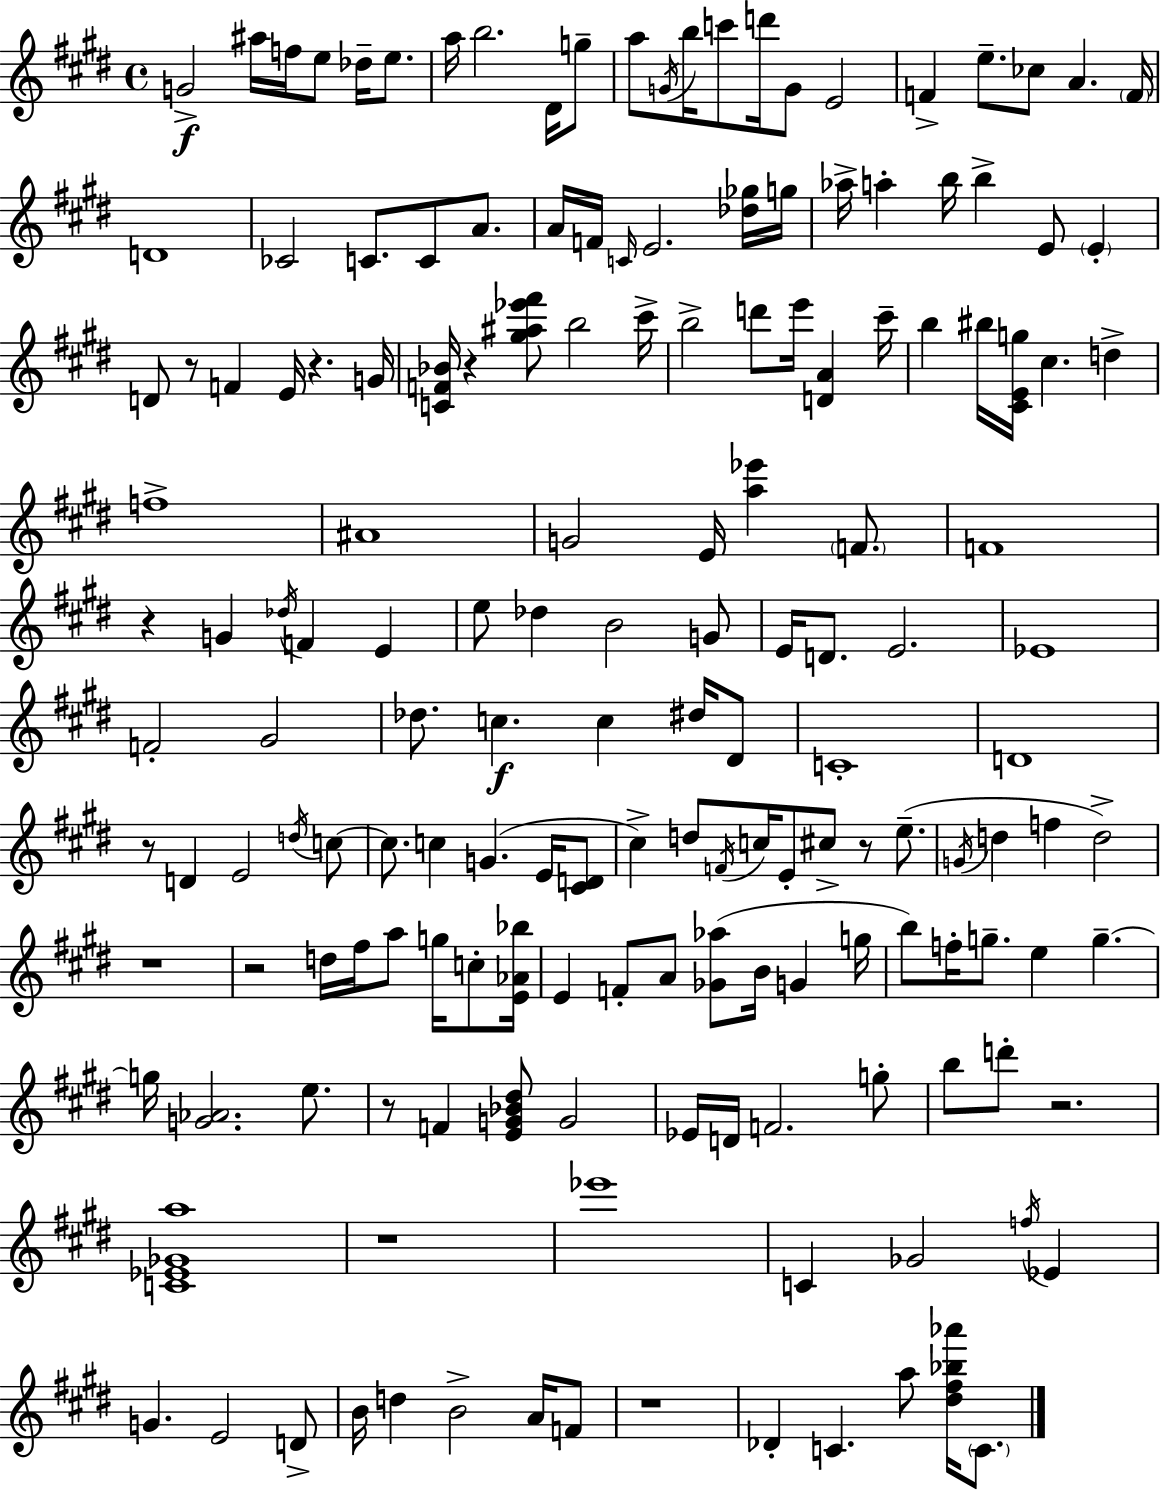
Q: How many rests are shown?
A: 12